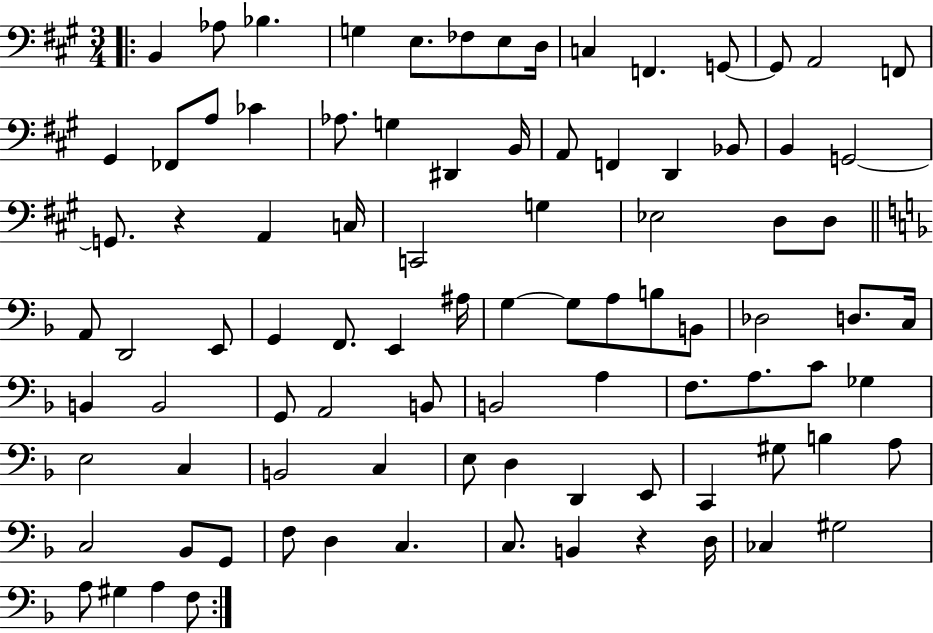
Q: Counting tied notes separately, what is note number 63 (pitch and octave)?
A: E3